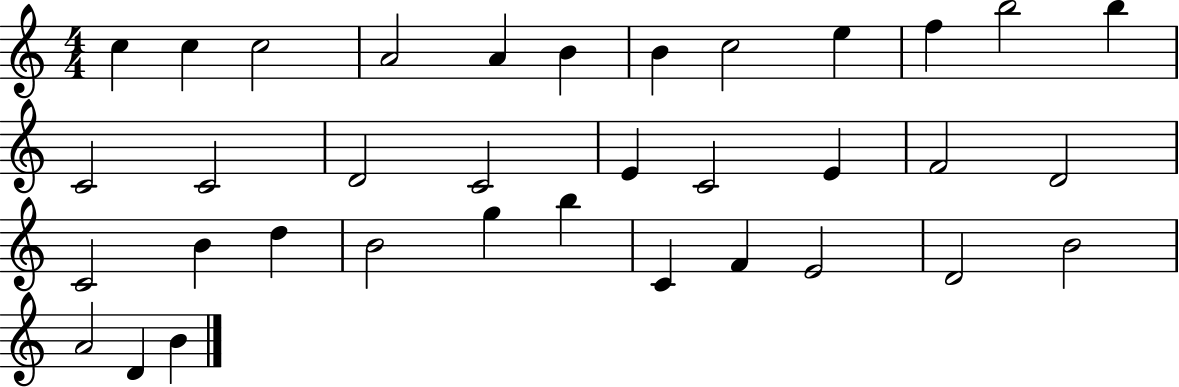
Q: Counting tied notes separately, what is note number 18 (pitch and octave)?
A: C4